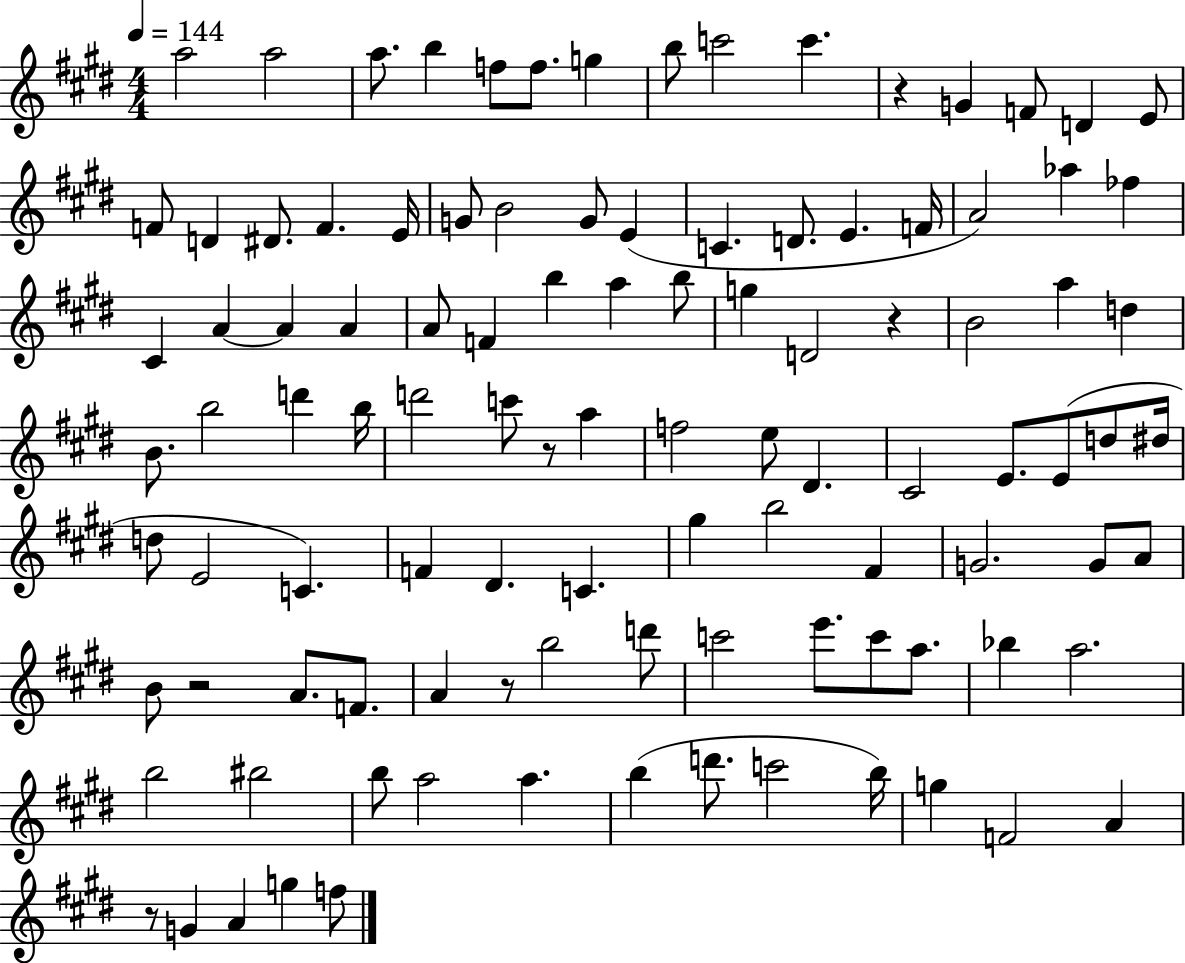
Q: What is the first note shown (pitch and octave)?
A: A5